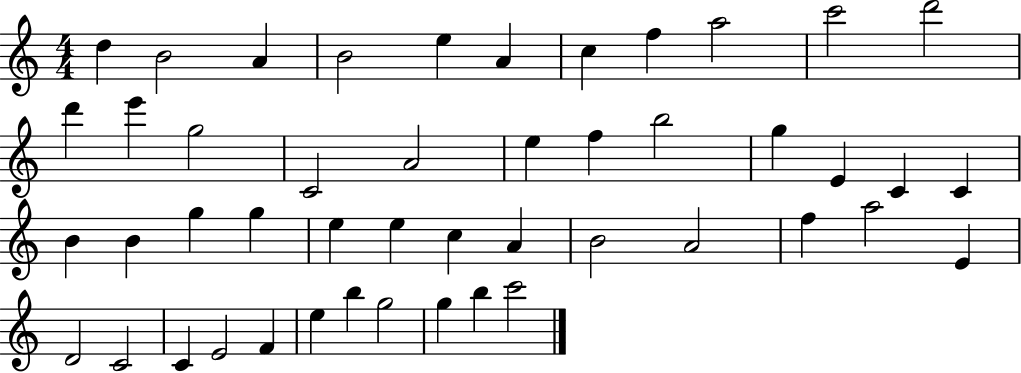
X:1
T:
M:4/4
L:1/8
K:C
d2 B4 A2 | B4 e2 A2 | c2 f2 a4 | c'4 d'4 |
d'2 e'2 g4 | C4 A4 | e2 f2 b4 | g2 E2 C2 C2 |
B2 B2 g2 g2 | e2 e2 c2 A2 | B4 A4 | f2 a4 E2 |
D4 C4 | C2 E4 F2 | e2 b2 g4 | g2 b2 c'4 |]